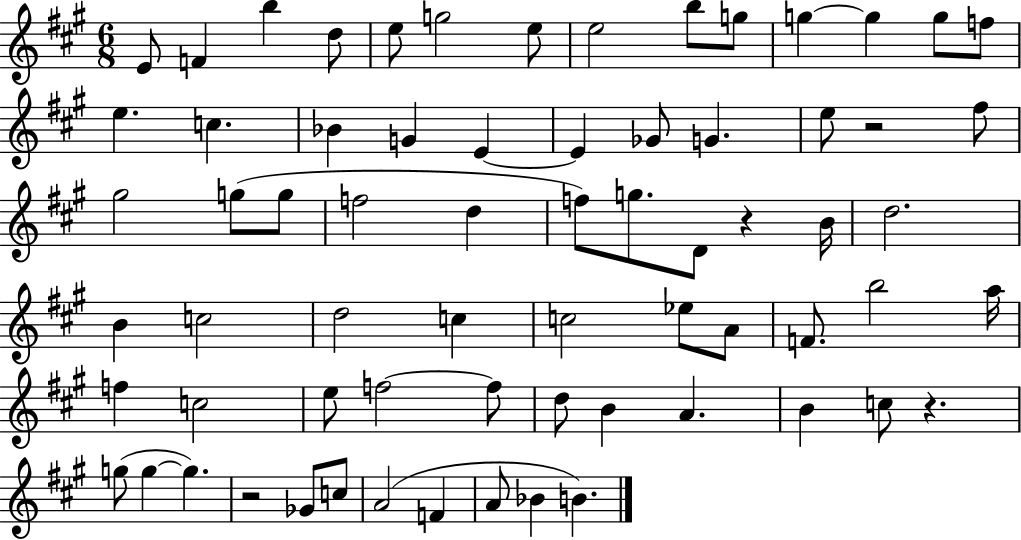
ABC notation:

X:1
T:
M:6/8
L:1/8
K:A
E =F2 b2 d | e =g4 e | e4 b =g | =g2- =g2 =g =f |
e3 =c3 | _B2 =G2 E2- | E2 _G =G3 | e z4 f |
g4 (=g =g | =f4 d2 | =f) =g3/2 D z2 B/2 | d6 |
B2 =c4 | d4 =c2 | =c4 _e A | =F3/2 b4 a/2 |
=f2 =c4 | e =f4- =f | d B2 A3 | B2 =c z3 |
(=g =g2- =g3) | z4 _G =c | (A4 =F2 | A _B2 =B3) |]